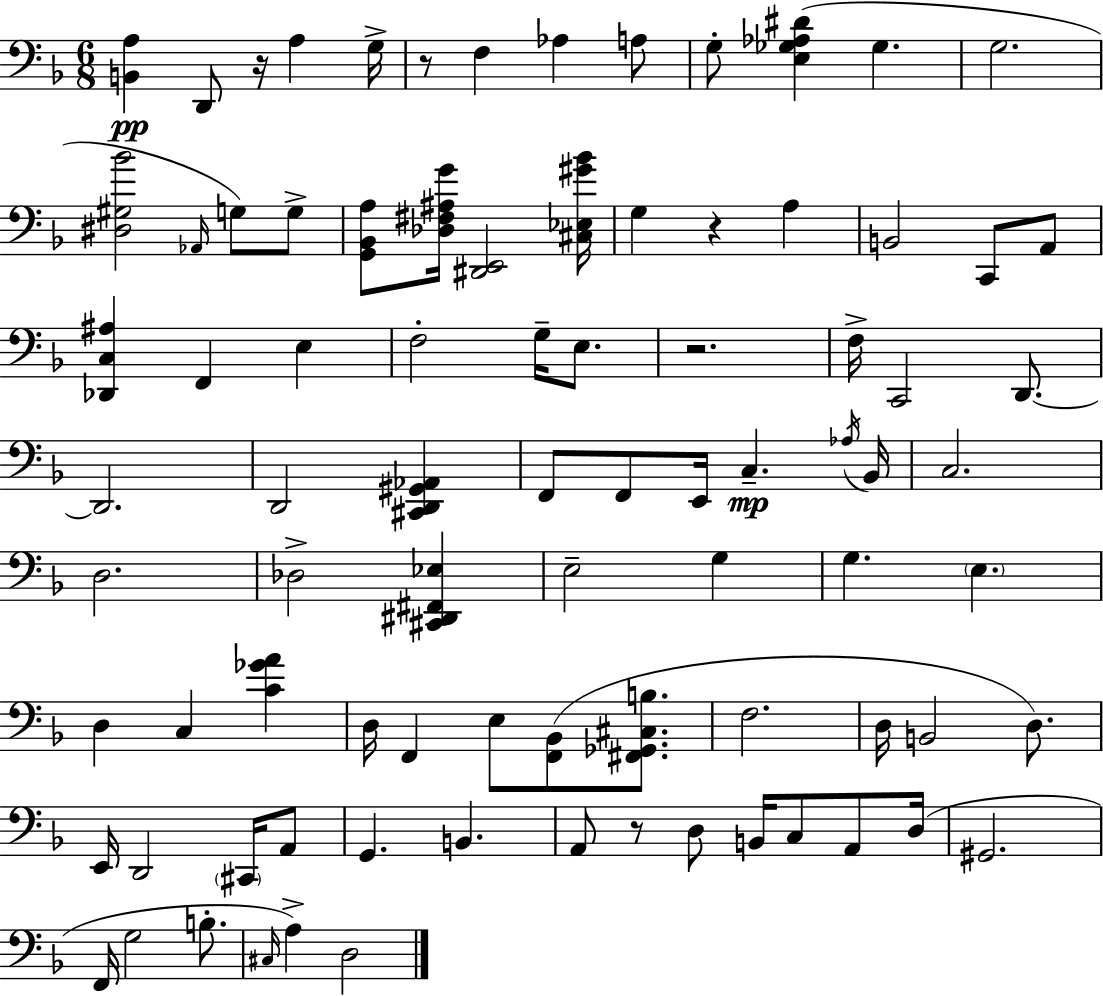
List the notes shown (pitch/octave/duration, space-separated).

[B2,A3]/q D2/e R/s A3/q G3/s R/e F3/q Ab3/q A3/e G3/e [E3,Gb3,Ab3,D#4]/q Gb3/q. G3/h. [D#3,G#3,Bb4]/h {Ab2/s} G3/e G3/e [G2,Bb2,A3]/e [Db3,F#3,A#3,G4]/s [D#2,E2]/h [C#3,Eb3,G#4,Bb4]/s G3/q R/q A3/q B2/h C2/e A2/e [Db2,C3,A#3]/q F2/q E3/q F3/h G3/s E3/e. R/h. F3/s C2/h D2/e. D2/h. D2/h [C#2,D2,G#2,Ab2]/q F2/e F2/e E2/s C3/q. {Ab3/s} Bb2/s C3/h. D3/h. Db3/h [C#2,D#2,F#2,Eb3]/q E3/h G3/q G3/q. E3/q. D3/q C3/q [C4,Gb4,A4]/q D3/s F2/q E3/e [F2,Bb2]/e [F#2,Gb2,C#3,B3]/e. F3/h. D3/s B2/h D3/e. E2/s D2/h C#2/s A2/e G2/q. B2/q. A2/e R/e D3/e B2/s C3/e A2/e D3/s G#2/h. F2/s G3/h B3/e. {C#3/s} A3/q D3/h